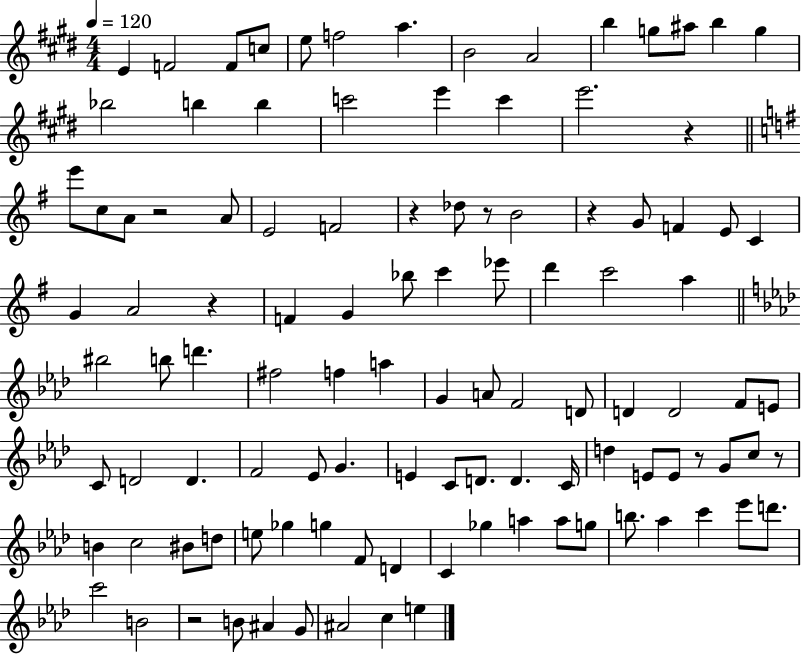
E4/q F4/h F4/e C5/e E5/e F5/h A5/q. B4/h A4/h B5/q G5/e A#5/e B5/q G5/q Bb5/h B5/q B5/q C6/h E6/q C6/q E6/h. R/q E6/e C5/e A4/e R/h A4/e E4/h F4/h R/q Db5/e R/e B4/h R/q G4/e F4/q E4/e C4/q G4/q A4/h R/q F4/q G4/q Bb5/e C6/q Eb6/e D6/q C6/h A5/q B#5/h B5/e D6/q. F#5/h F5/q A5/q G4/q A4/e F4/h D4/e D4/q D4/h F4/e E4/e C4/e D4/h D4/q. F4/h Eb4/e G4/q. E4/q C4/e D4/e. D4/q. C4/s D5/q E4/e E4/e R/e G4/e C5/e R/e B4/q C5/h B#4/e D5/e E5/e Gb5/q G5/q F4/e D4/q C4/q Gb5/q A5/q A5/e G5/e B5/e. Ab5/q C6/q Eb6/e D6/e. C6/h B4/h R/h B4/e A#4/q G4/e A#4/h C5/q E5/q